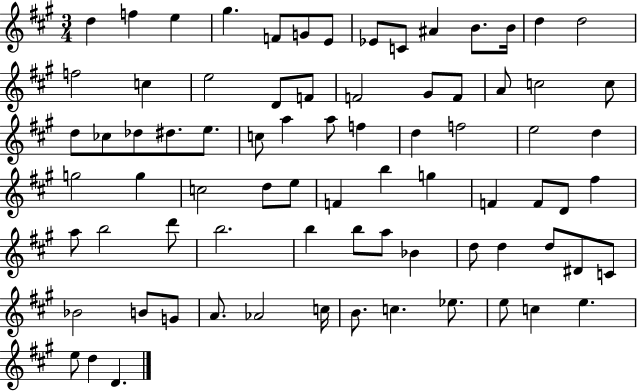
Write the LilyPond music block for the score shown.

{
  \clef treble
  \numericTimeSignature
  \time 3/4
  \key a \major
  d''4 f''4 e''4 | gis''4. f'8 g'8 e'8 | ees'8 c'8 ais'4 b'8. b'16 | d''4 d''2 | \break f''2 c''4 | e''2 d'8 f'8 | f'2 gis'8 f'8 | a'8 c''2 c''8 | \break d''8 ces''8 des''8 dis''8. e''8. | c''8 a''4 a''8 f''4 | d''4 f''2 | e''2 d''4 | \break g''2 g''4 | c''2 d''8 e''8 | f'4 b''4 g''4 | f'4 f'8 d'8 fis''4 | \break a''8 b''2 d'''8 | b''2. | b''4 b''8 a''8 bes'4 | d''8 d''4 d''8 dis'8 c'8 | \break bes'2 b'8 g'8 | a'8. aes'2 c''16 | b'8. c''4. ees''8. | e''8 c''4 e''4. | \break e''8 d''4 d'4. | \bar "|."
}